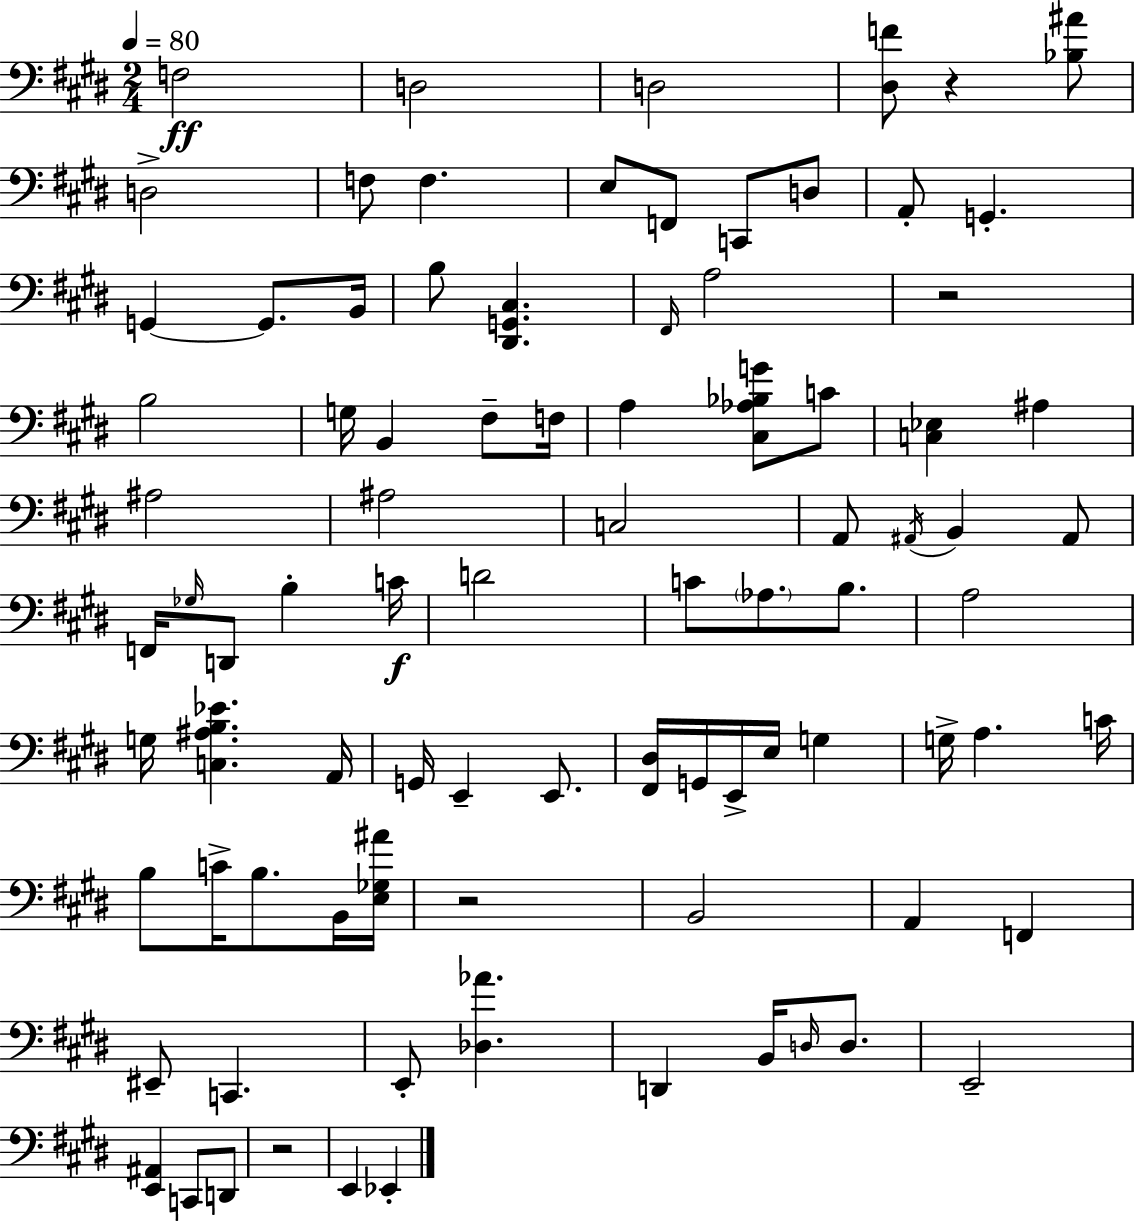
X:1
T:
M:2/4
L:1/8
Q:1/4=80
K:E clef=bass
!ff!=F,4 | =D,4 | =D,4 | [D,=F] z2 [_B,^A] |
!accent!=D,4 | =F, =F,3 | E, =F,, =C,, =D, | .A,, .=G,,3 |
=G,,2- =G,,3/2 B,,/2 | B, [D,,=G,,C,]3 | {F,,/2} A,4 | z4 |
B,4 | =G,/2 B,,2 !tenuto!F, =F,/2 | A,2 [C,_A,_B,=G] =C | [=C,_E,]2 ^A,2 |
^A,4 | ^A,4 | =C,4 | A,, {/^A,,/2} B,,2 ^A,, |
=F,,/2 {_G,/2} =D,, .B,2 !f!=C/2 | =D4 | =C _A,3/2 B,3/2 | A,4 |
=G,/2 [=C,^A,B,_E]3 =A,,/2 | =G,,/2 !tenuto!E,,2 E,,3/2 | [F,,D,]/2 =G,,/2 !accent!E,,/2 E,/2 =G,2 | !accent!=G,/2 A,3 =C/2 |
B, !accent!=C/2 B,3/2 B,,/2 [E,_G,^A]/2 | z4 | B,,4 | A,,2 =F,,2 |
!tenuto!^E,, =C,,3 | .E,, [_D,_A]3 | =D,,2 B,,/2 {=D,/2} =D,3/2 | !tenuto!E,,4 |
[E,,^A,,]2 =C,, =D,, | z4 | E,,2 ._E,,2 |]